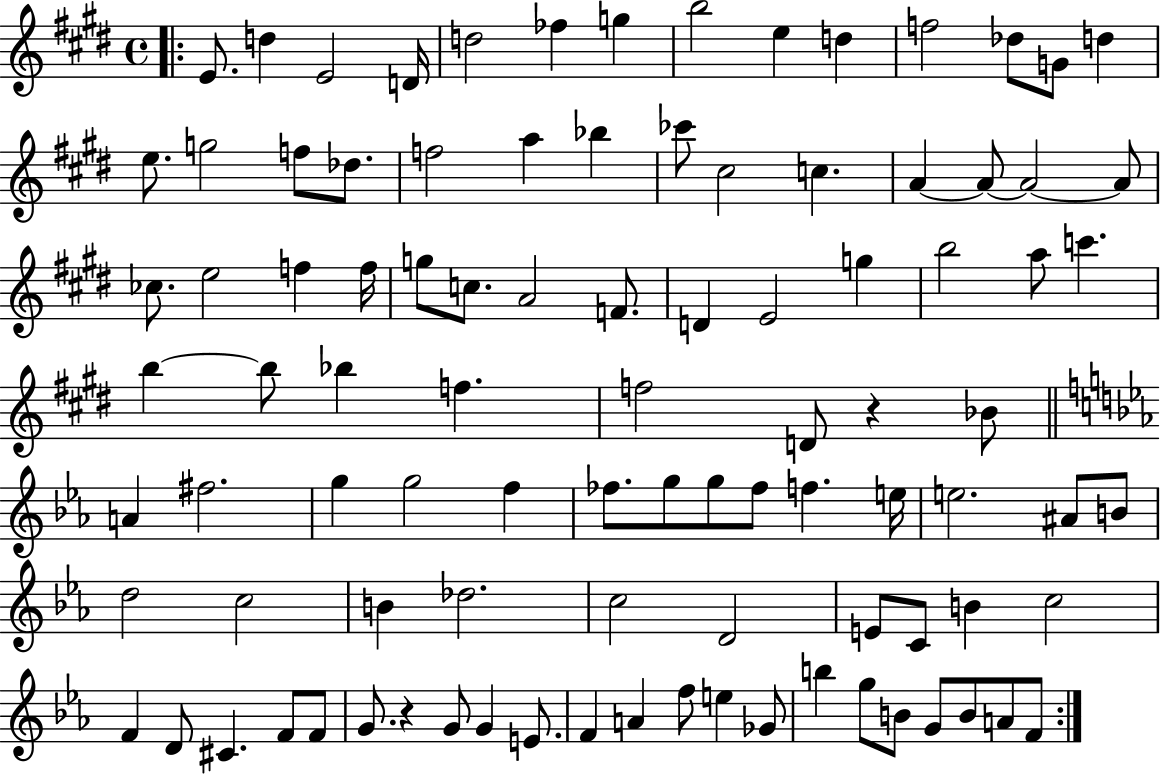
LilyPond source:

{
  \clef treble
  \time 4/4
  \defaultTimeSignature
  \key e \major
  \repeat volta 2 { \bar ".|:" e'8. d''4 e'2 d'16 | d''2 fes''4 g''4 | b''2 e''4 d''4 | f''2 des''8 g'8 d''4 | \break e''8. g''2 f''8 des''8. | f''2 a''4 bes''4 | ces'''8 cis''2 c''4. | a'4~ a'8~ a'2~ a'8 | \break ces''8. e''2 f''4 f''16 | g''8 c''8. a'2 f'8. | d'4 e'2 g''4 | b''2 a''8 c'''4. | \break b''4~ b''8 bes''4 f''4. | f''2 d'8 r4 bes'8 | \bar "||" \break \key c \minor a'4 fis''2. | g''4 g''2 f''4 | fes''8. g''8 g''8 fes''8 f''4. e''16 | e''2. ais'8 b'8 | \break d''2 c''2 | b'4 des''2. | c''2 d'2 | e'8 c'8 b'4 c''2 | \break f'4 d'8 cis'4. f'8 f'8 | g'8. r4 g'8 g'4 e'8. | f'4 a'4 f''8 e''4 ges'8 | b''4 g''8 b'8 g'8 b'8 a'8 f'8 | \break }
}